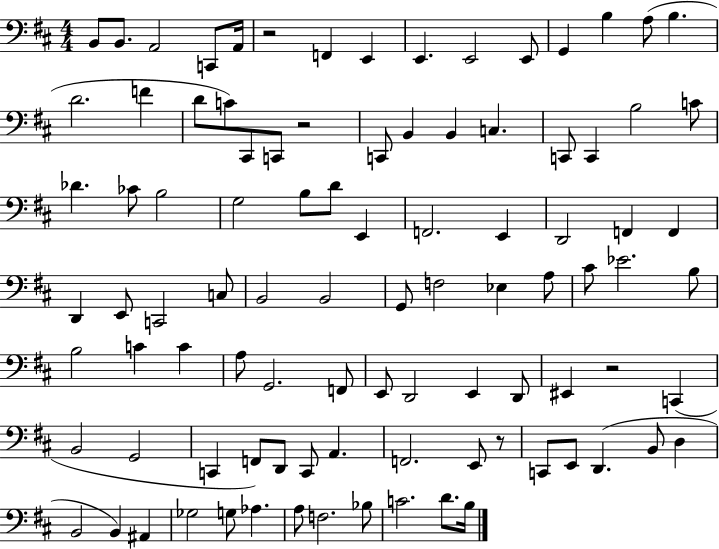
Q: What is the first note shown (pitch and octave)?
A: B2